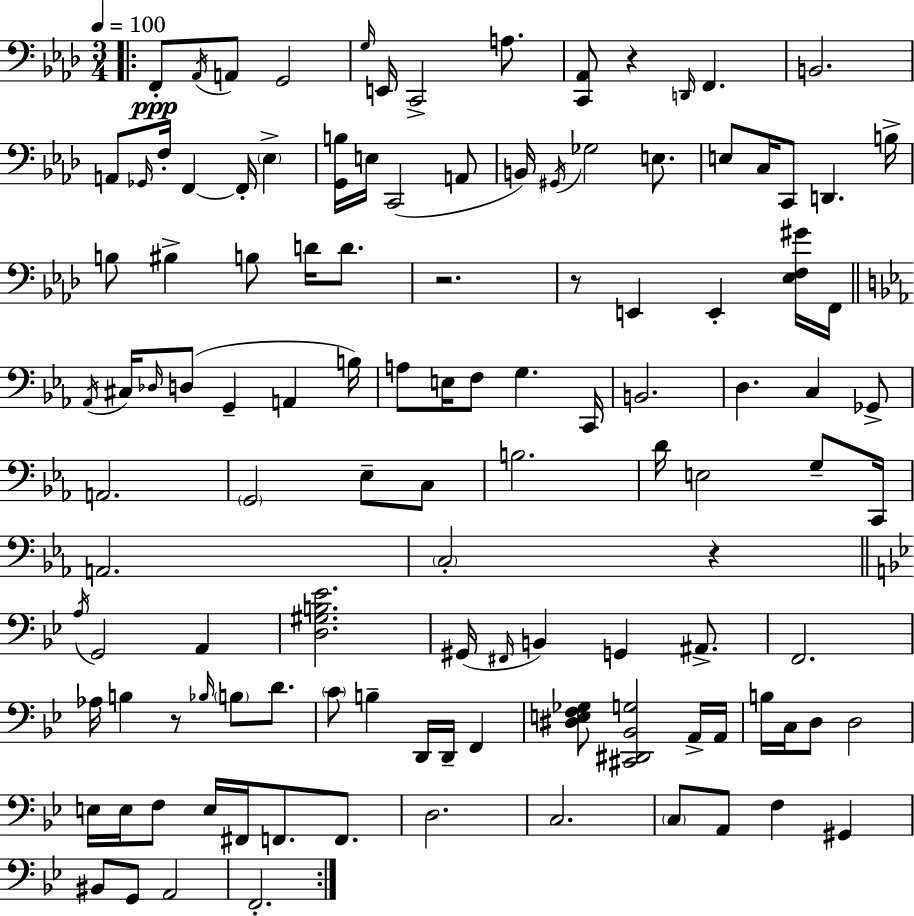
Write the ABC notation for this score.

X:1
T:
M:3/4
L:1/8
Q:1/4=100
K:Ab clef=bass
|: !ppp!.F,, {/A,,/2} =A,, G,,4 | {G,/2} =E,,/2 !accent!C,,4 =A,3/2 | [C,,A,,] z2 {=D,,/2} F,,3 | =B,,6 |
=A,, {_G,,/2} .F,/2 F,,2- .F,,/2 !accent!E,2 | [G,,=B,]/2 =E,/2 (C,,4 =A,, | =B,,/2) {/^G,,/2} _G,4 =E,3/2 | =E, C,/2 C,, =D,,3 !accent!=B,/2 |
=B, !accent!^B,2 =B, =D/2 =D3/2 | z6 | z =E,,2 .=E,,2 [_E,F,^G]/2 F,,/2 ||
K:Cm clef=bass
{/A,,/2} ^C,/2 {_D,/2} (=D, !tenuto!G,,2 =A,,2 =B,/2) | =A, =E,/2 F, G,3 C,,/2 | =B,,6 | D,3 C,2 !accent!_G,, |
=A,,6 | G,,4 !tenuto!E, C, | =B,6 | D/2 =E,4 !tenuto!G, C,,/2 |
=A,,6 | .C,4 z2 ||
K:Bb clef=bass
{/A,/2} G,,4 A,,2 | [D,^G,=B,E]6 | (^G,,/2 {^F,,/2} =B,,2) =G,,2 !accent!^A,,3/2 | F,,6 |
_A,/2 =B,2 z {_B,/2} =B, D3/2 | C !tenuto!=B,2 D,,/2 !tenuto!D,,/2 F,,2 | [^D,=E,F,_G,] [^C,,^D,,B,,=G,]4 !accent!A,,/2 A,,/2 | =B,/2 C,/2 D, D,4 |
=E,/2 =E,/2 F, =E,/2 ^F,,/2 =F,,3/2 =F,,3/2 | D,6 | C,6 | C, A,, F,2 ^G,,2 |
^B,, G,, A,,4 | .F,,6 :|